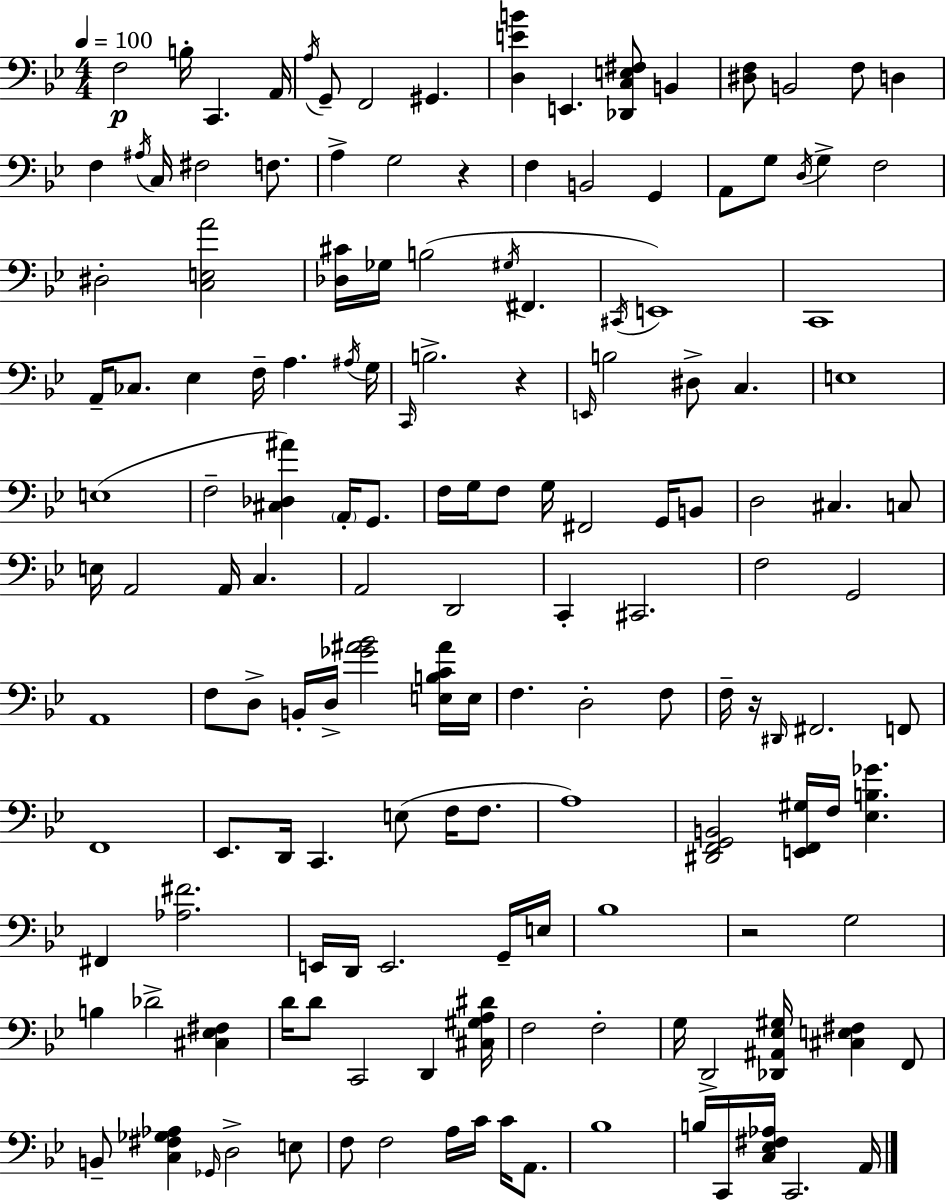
X:1
T:
M:4/4
L:1/8
Q:1/4=100
K:Bb clef=bass
!p!F,4 .=B,/2 C,,3 A,,/2 | {/A,/2} !tenuto!G,, F,,4 ^G,,3 | [D,=E=B]2 =E,,3 [_D,,C,=E,^F,] =B,,2 | [^D,F,] =B,,4 F, =D,2 |
F,2 {/^A,/2} C,/2 ^F,4 =F,3/2 | !accent!A,2 G,4 z2 | F,2 =B,,4 G,,2 | A,, G, {/D,/2} !accent!G,2 F,4 |
.^D,4 [C,=E,A]4 | [_D,^C]/2 _G,/2 (=B,4 {/^G,/2} ^F,,3 | {/^C,,/2} =E,,8) | C,,8 |
!tenuto!A,,/2 _C,3/2 E,2 !tenuto!F,/2 A,3 {/^A,/2} G,/2 | {C,,/2} !accent!=B,6 z2 | {=E,,/2} =B,4 !accent!^D, C,3 | =E,8 |
(=E,8 | !tenuto!F,4 [^C,_D,^A]2) .=A,,/2 G,,3/2 | F,/2 G,/2 F, G,/2 ^F,,4 G,,/2 =B,, | D,4 ^C,3 =C, |
=E,/2 A,,4 A,,/2 C,3 | A,,4 D,,4 | .C,,2 ^C,,6 | F,4 G,,4 |
A,,8 | F, !accent!D, .=B,,/2 !accent!D,/2 [_G^A_B]4 [=E,=B,C^A]/2 =E,/2 | F,3 .D,4 F, | !tenuto!F,/2 z/2 {^D,,/2} ^F,,6 =F,, |
F,,8 | E,,3/2 D,,/2 C,,3 (=E, F,/2 F,3/2 | A,8) | [^D,,F,,G,,=B,,]4 [=E,,F,,^G,]/2 F,/2 [_E,=B,_G]3 |
^F,,2 [_A,^F]6 | =E,,/2 D,,/2 =E,,6 !tenuto!G,,/2 =E,/2 | B,8 | z4 G,4 |
=B,2 !accent!_D4 [^C,E,^F,]2 | D/2 D C,,4 D,,2 [^C,^G,A,^D]/2 | F,4 .F,4 | G,/2 !accent!D,,4 [_D,,^A,,E,^G,]/2 [^C,=E,^F,]2 =F,, |
!tenuto!=B,, [C,^F,_G,_A,]2 {_G,,/2} !accent!D,4 =E, | F, F,4 A,/2 C/2 C/2 A,,3/2 | B,8 | =B,/2 C,,/2 [C,E,^F,_A,]/2 C,,6 =A,,/2 |]